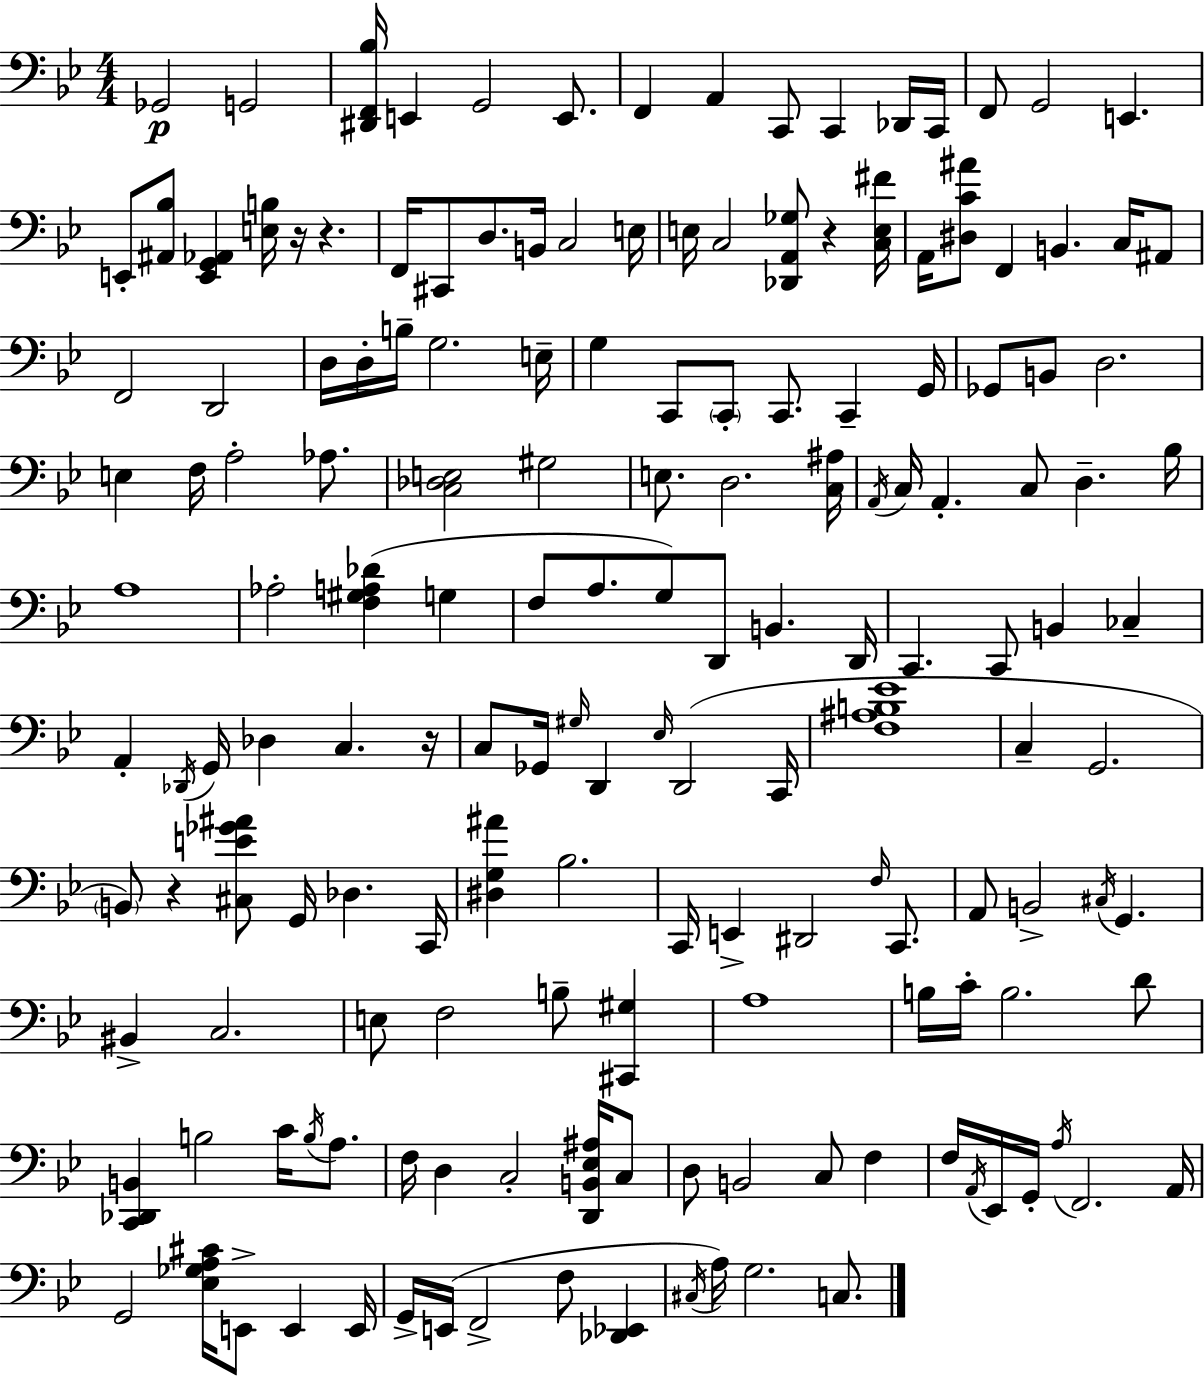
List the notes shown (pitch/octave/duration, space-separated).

Gb2/h G2/h [D#2,F2,Bb3]/s E2/q G2/h E2/e. F2/q A2/q C2/e C2/q Db2/s C2/s F2/e G2/h E2/q. E2/e [A#2,Bb3]/e [E2,G2,Ab2]/q [E3,B3]/s R/s R/q. F2/s C#2/e D3/e. B2/s C3/h E3/s E3/s C3/h [Db2,A2,Gb3]/e R/q [C3,E3,F#4]/s A2/s [D#3,C4,A#4]/e F2/q B2/q. C3/s A#2/e F2/h D2/h D3/s D3/s B3/s G3/h. E3/s G3/q C2/e C2/e C2/e. C2/q G2/s Gb2/e B2/e D3/h. E3/q F3/s A3/h Ab3/e. [C3,Db3,E3]/h G#3/h E3/e. D3/h. [C3,A#3]/s {A2/s} C3/s A2/q. C3/e D3/q. Bb3/s A3/w Ab3/h [F3,G#3,A3,Db4]/q G3/q F3/e A3/e. G3/e D2/e B2/q. D2/s C2/q. C2/e B2/q Cb3/q A2/q {Db2/s} G2/s Db3/q C3/q. R/s C3/e Gb2/s {G#3/s} D2/q {Eb3/s} D2/h C2/s [F3,A#3,B3,Eb4]/w C3/q G2/h. B2/e R/q [C#3,E4,Gb4,A#4]/e G2/s Db3/q. C2/s [D#3,G3,A#4]/q Bb3/h. C2/s E2/q D#2/h {F3/s} C2/e. A2/e B2/h {C#3/s} G2/q. B#2/q C3/h. E3/e F3/h B3/e [C#2,G#3]/q A3/w B3/s C4/s B3/h. D4/e [C2,Db2,B2]/q B3/h C4/s {B3/s} A3/e. F3/s D3/q C3/h [D2,B2,Eb3,A#3]/s C3/e D3/e B2/h C3/e F3/q F3/s {A2/s} Eb2/s G2/s {A3/s} F2/h. A2/s G2/h [Eb3,Gb3,A3,C#4]/s E2/e E2/q E2/s G2/s E2/s F2/h F3/e [Db2,Eb2]/q {C#3/s} A3/s G3/h. C3/e.